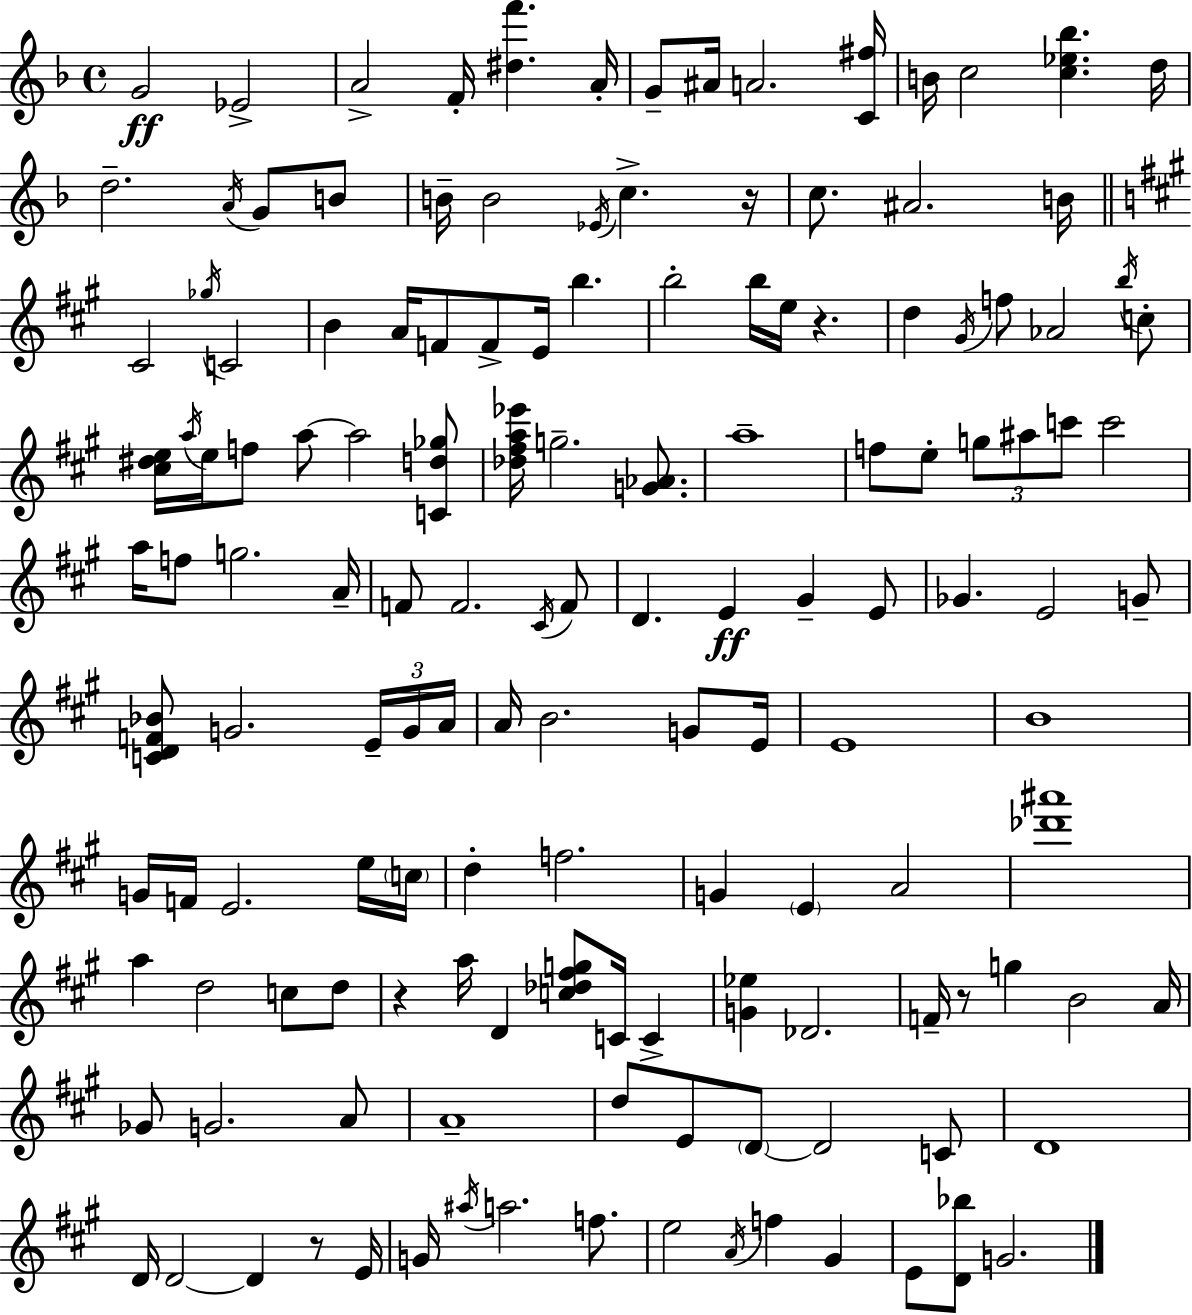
G4/h Eb4/h A4/h F4/s [D#5,F6]/q. A4/s G4/e A#4/s A4/h. [C4,F#5]/s B4/s C5/h [C5,Eb5,Bb5]/q. D5/s D5/h. {A4/s} G4/e B4/e B4/s B4/h {Eb4/s} C5/q. R/s C5/e. A#4/h. B4/s C#4/h {Gb5/s} C4/h B4/q A4/s F4/e F4/e E4/s B5/q. B5/h B5/s E5/s R/q. D5/q {G#4/s} F5/e Ab4/h {B5/s} C5/e [C#5,D#5,E5]/s {A5/s} E5/s F5/e A5/e A5/h [C4,D5,Gb5]/e [Db5,F#5,A5,Eb6]/s G5/h. [G4,Ab4]/e. A5/w F5/e E5/e 3(G5/e A#5/e C6/e) C6/h A5/s F5/e G5/h. A4/s F4/e F4/h. {C#4/s} F4/e D4/q. E4/q G#4/q E4/e Gb4/q. E4/h G4/e [C4,D4,F4,Bb4]/e G4/h. 3(E4/s G4/s A4/s) A4/s B4/h. G4/e E4/s E4/w B4/w G4/s F4/s E4/h. E5/s C5/s D5/q F5/h. G4/q E4/q A4/h [Db6,A#6]/w A5/q D5/h C5/e D5/e R/q A5/s D4/q [C5,Db5,F#5,G5]/e C4/s C4/q [G4,Eb5]/q Db4/h. F4/s R/e G5/q B4/h A4/s Gb4/e G4/h. A4/e A4/w D5/e E4/e D4/e D4/h C4/e D4/w D4/s D4/h D4/q R/e E4/s G4/s {A#5/s} A5/h. F5/e. E5/h {A4/s} F5/q G#4/q E4/e [D4,Bb5]/e G4/h.